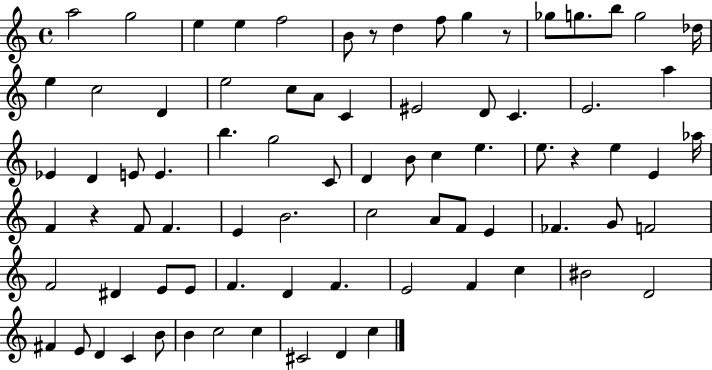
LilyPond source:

{
  \clef treble
  \time 4/4
  \defaultTimeSignature
  \key c \major
  a''2 g''2 | e''4 e''4 f''2 | b'8 r8 d''4 f''8 g''4 r8 | ges''8 g''8. b''8 g''2 des''16 | \break e''4 c''2 d'4 | e''2 c''8 a'8 c'4 | eis'2 d'8 c'4. | e'2. a''4 | \break ees'4 d'4 e'8 e'4. | b''4. g''2 c'8 | d'4 b'8 c''4 e''4. | e''8. r4 e''4 e'4 aes''16 | \break f'4 r4 f'8 f'4. | e'4 b'2. | c''2 a'8 f'8 e'4 | fes'4. g'8 f'2 | \break f'2 dis'4 e'8 e'8 | f'4. d'4 f'4. | e'2 f'4 c''4 | bis'2 d'2 | \break fis'4 e'8 d'4 c'4 b'8 | b'4 c''2 c''4 | cis'2 d'4 c''4 | \bar "|."
}